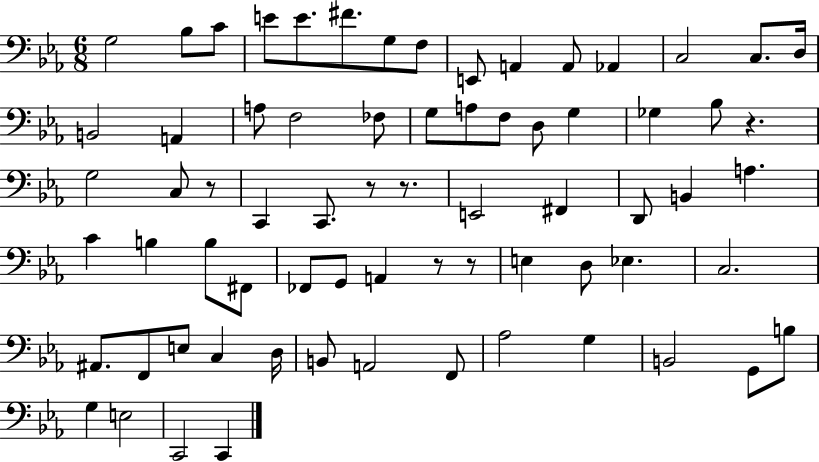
G3/h Bb3/e C4/e E4/e E4/e. F#4/e. G3/e F3/e E2/e A2/q A2/e Ab2/q C3/h C3/e. D3/s B2/h A2/q A3/e F3/h Fb3/e G3/e A3/e F3/e D3/e G3/q Gb3/q Bb3/e R/q. G3/h C3/e R/e C2/q C2/e. R/e R/e. E2/h F#2/q D2/e B2/q A3/q. C4/q B3/q B3/e F#2/e Fb2/e G2/e A2/q R/e R/e E3/q D3/e Eb3/q. C3/h. A#2/e. F2/e E3/e C3/q D3/s B2/e A2/h F2/e Ab3/h G3/q B2/h G2/e B3/e G3/q E3/h C2/h C2/q